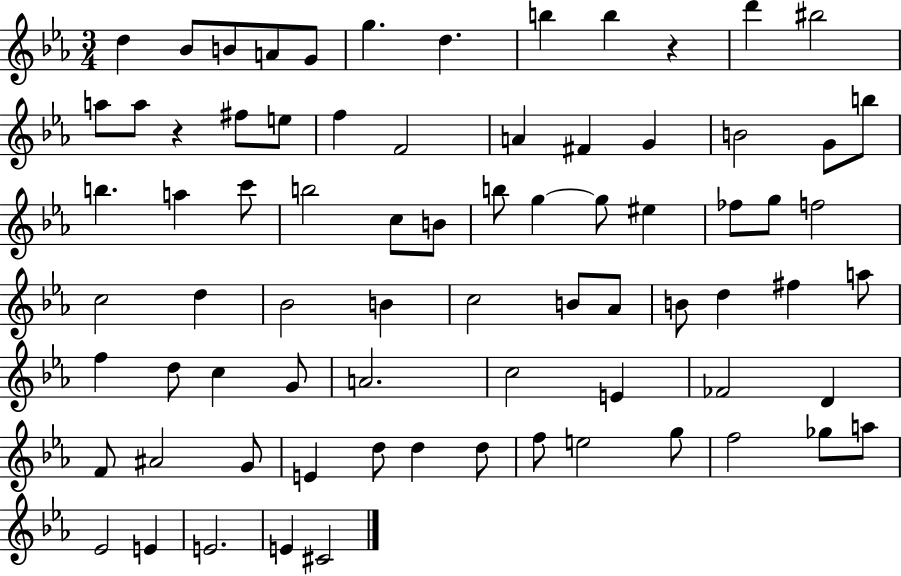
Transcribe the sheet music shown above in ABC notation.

X:1
T:
M:3/4
L:1/8
K:Eb
d2 B =B =A G | g3 d3 | =b2 =b2 z2 | d'2 ^b4 |
=a =a z2 ^f =e | f2 F4 | =A2 ^F2 G2 | =B4 G =b |
=b3 =a2 c' | =b4 c =B | =b g2- g ^e2 | _f g =f4 |
c4 d2 | B4 =B2 | c4 =B A | =B d2 ^f2 =a |
f2 d c2 G | =A6 | c4 =E2 | _F4 D2 |
F ^A4 G | =E2 d d2 d | f =e4 g | f4 _g =a |
E4 =E2 | =E6 | =E2 ^C4 |]